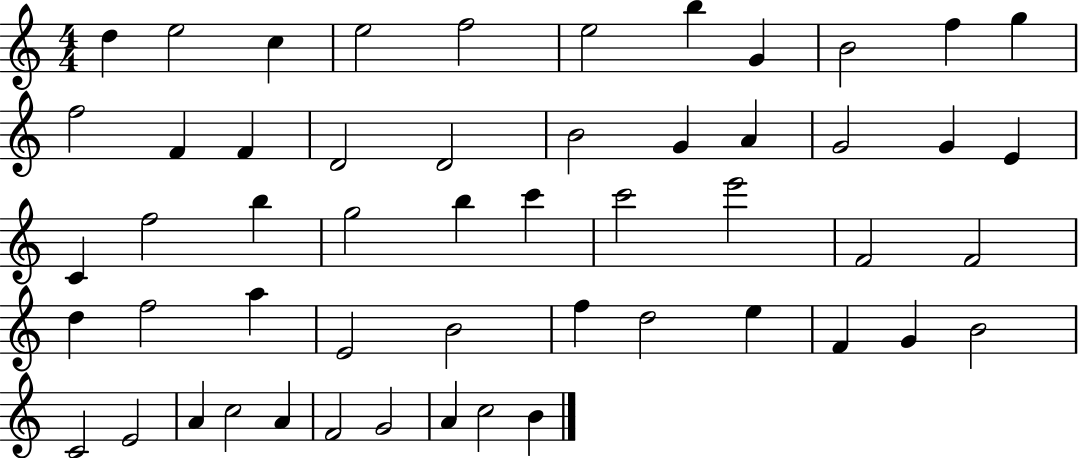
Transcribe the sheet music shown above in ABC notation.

X:1
T:
M:4/4
L:1/8
K:C
d2 e4 c2 | e4 f4 | e4 b2 G2 | B4 f2 g2 |
f4 F2 F2 | D4 D4 | B4 G2 A2 | G4 G2 E2 |
C2 f4 b2 | g4 b2 c'2 | c'4 e'4 | F4 F4 |
d2 f4 a2 | E4 B4 | f2 d4 e2 | F2 G2 B4 |
C4 E4 | A2 c4 A2 | F4 G4 | A2 c4 B2 |]